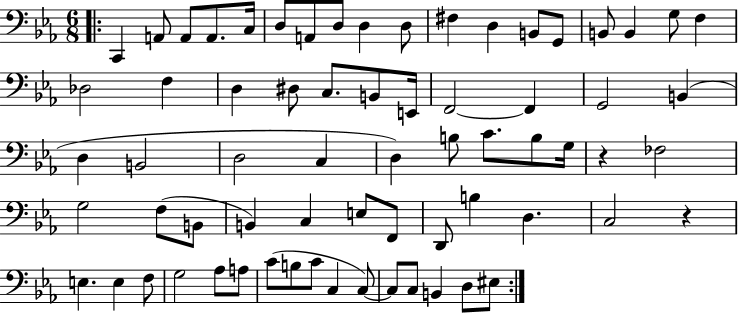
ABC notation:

X:1
T:
M:6/8
L:1/8
K:Eb clef=bass
|: C,,2 =A,, =A,, =A,,3/2 C,/2 | D, =A,, D, D,2 D, | ^F,2 D,2 =B,, G,, | =B,, =B,,2 G, F,2 |
_D,4 F,2 | D,2 ^D, C,3/2 =B,, =E,,/2 | F,,4- F,,2 | G,,4 (=B,,2 |
D,2 =B,,4 | D,4 C,2 | D,2) =B, C3/2 =B, G,/2 | z2 _F,4 |
G,4 (F, =B,, | =B,,2) C,2 =E, F,, | D,, =B,2 D,3 | C,4 z2 |
=E,3 =E,2 F, | G,4 A, =A, | (C =B, C C,2 C,-) | C, C, =B,,2 D, ^E, :|